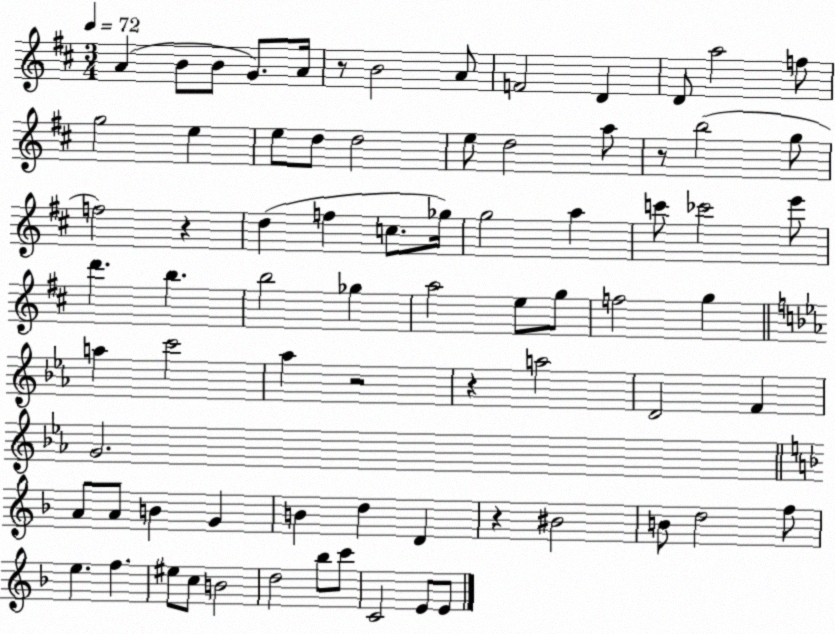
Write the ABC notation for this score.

X:1
T:
M:3/4
L:1/8
Q:1/4=72
K:D
(A2 B B G3/2) A/2 | z B4 A | =F4 D2 | D a4 =f |
g4 e2 | e d d4 | e d4 a | z (b4 g |
=f4) z2 | (d2 =f2 =c3/2 _g/2) | g4 a2 | =c' _c'4 e' |
d'3 b3 | b4 _g2 | a4 e g | =f4 g2 ||
K:Eb
=a2 c'4 | a2 z4 | z2 =a4 | D4 F2 |
G6 ||
K:Dm
A A =B2 G2 | =B2 d2 D2 | z2 ^B4 | =B d4 f |
e3 f3 | ^e c =B4 | d4 b c' | C4 E E |]